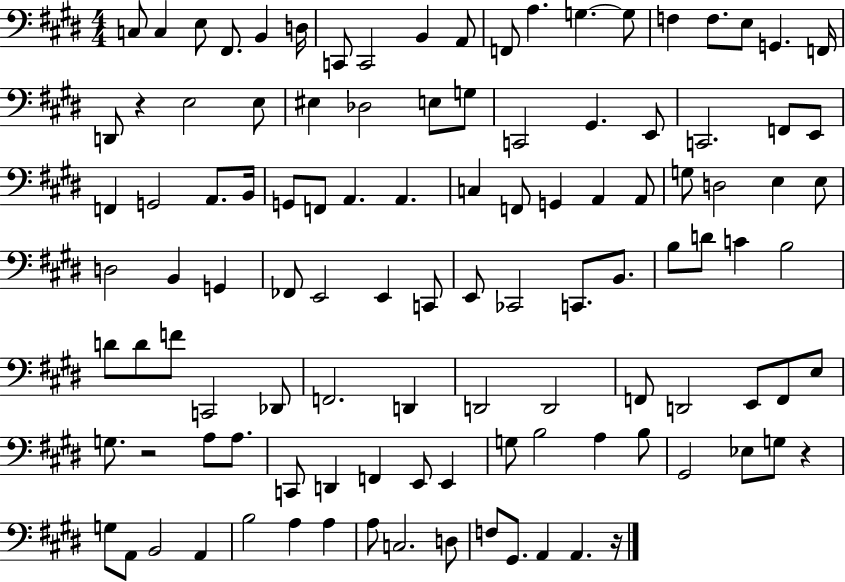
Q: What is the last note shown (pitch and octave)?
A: A2